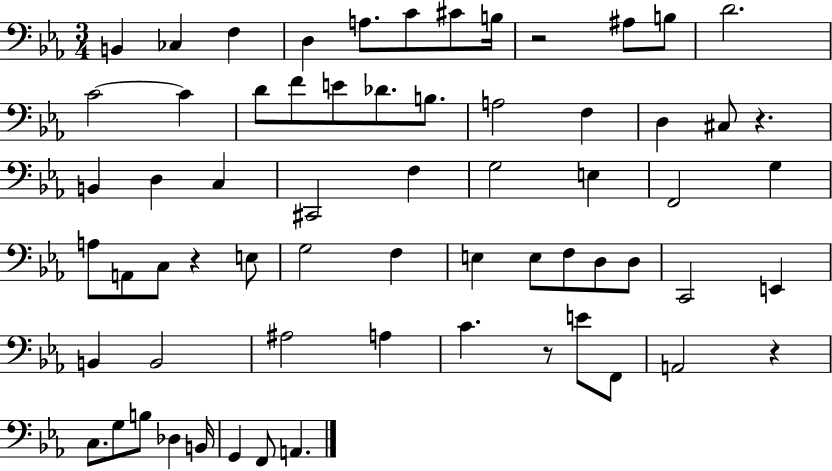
B2/q Cb3/q F3/q D3/q A3/e. C4/e C#4/e B3/s R/h A#3/e B3/e D4/h. C4/h C4/q D4/e F4/e E4/e Db4/e. B3/e. A3/h F3/q D3/q C#3/e R/q. B2/q D3/q C3/q C#2/h F3/q G3/h E3/q F2/h G3/q A3/e A2/e C3/e R/q E3/e G3/h F3/q E3/q E3/e F3/e D3/e D3/e C2/h E2/q B2/q B2/h A#3/h A3/q C4/q. R/e E4/e F2/e A2/h R/q C3/e. G3/e B3/e Db3/q B2/s G2/q F2/e A2/q.